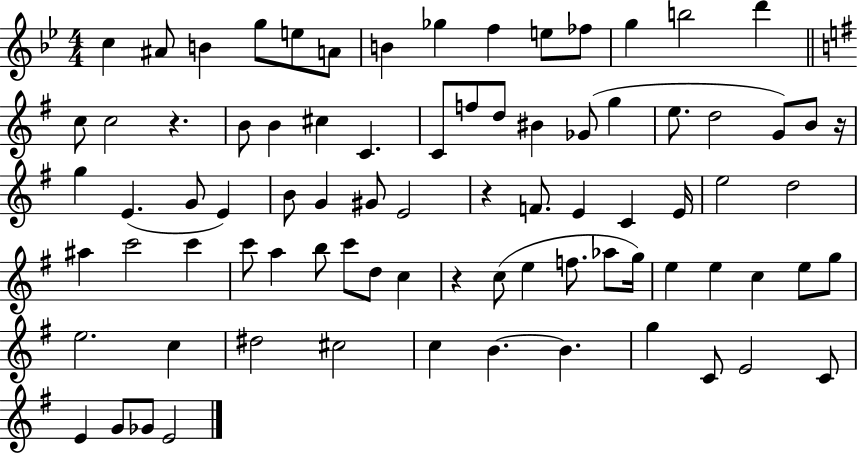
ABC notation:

X:1
T:
M:4/4
L:1/8
K:Bb
c2 ^A =B2 g =e =A | =B2 _g2 f2 =e _f | g2 =b4 d'2 ||
K:Em
c c4 z3 | B B2 ^c2 =C3 | C =f d ^B2 (_G =g2 | e3/2 d4 G) B z/2 |
g2 (E3 G E2) | B G2 ^G E4 | z2 =F3/2 E2 C2 E/2 | e4 d4 |
^a2 c'4 c'2 | c' a2 b c' d c2 | z2 (c e2 =f3/2 _a g/2) | e2 e2 c2 e g |
e6 c2 | ^d4 ^c4 | c2 B3- B3 | g2 C E4 C |
E2 G _G E4 |]